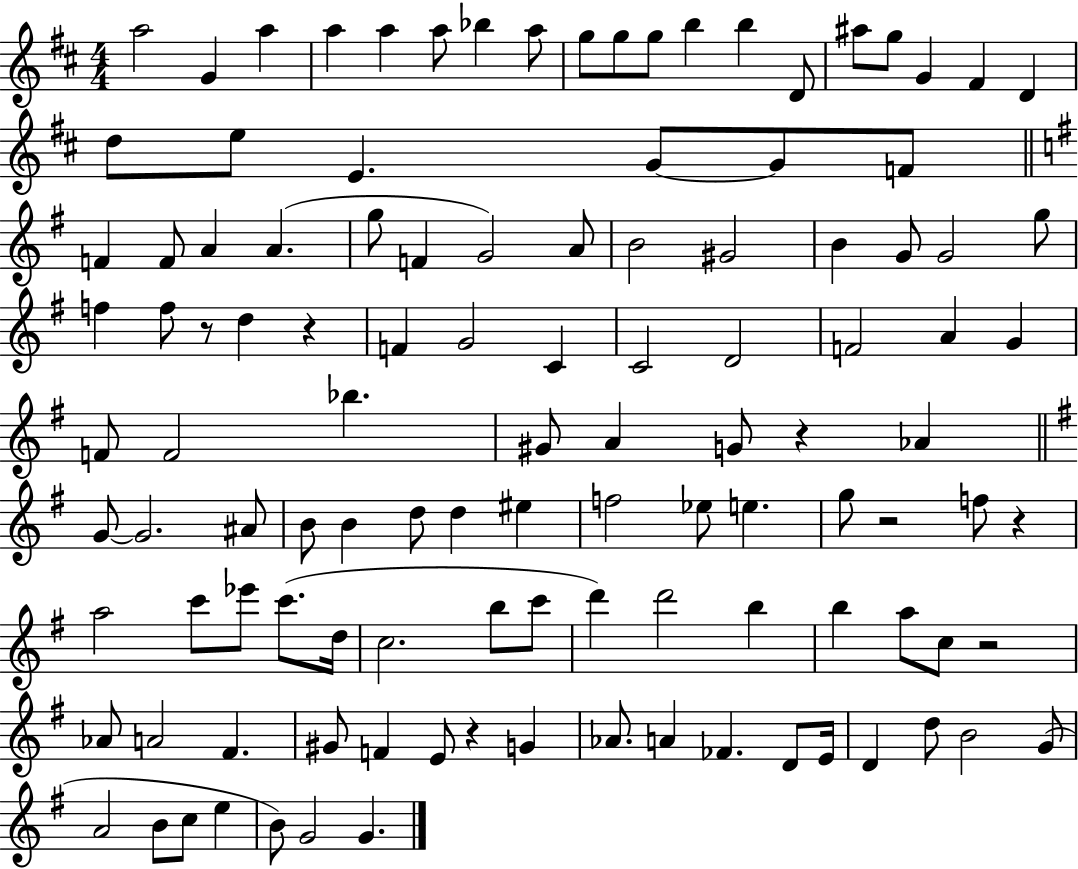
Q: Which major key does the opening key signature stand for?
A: D major